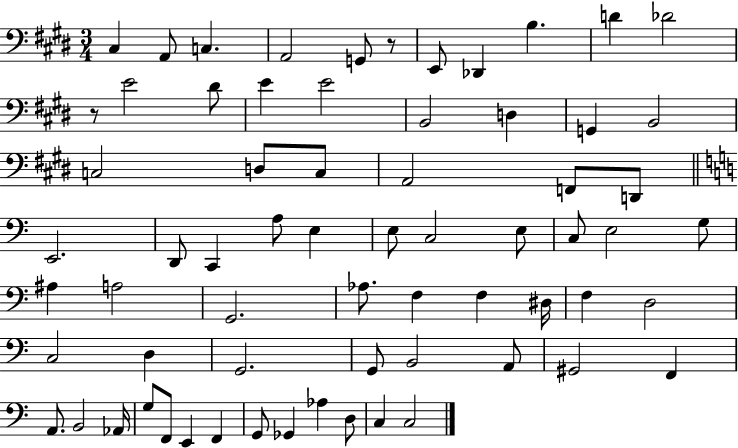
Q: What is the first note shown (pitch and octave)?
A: C#3